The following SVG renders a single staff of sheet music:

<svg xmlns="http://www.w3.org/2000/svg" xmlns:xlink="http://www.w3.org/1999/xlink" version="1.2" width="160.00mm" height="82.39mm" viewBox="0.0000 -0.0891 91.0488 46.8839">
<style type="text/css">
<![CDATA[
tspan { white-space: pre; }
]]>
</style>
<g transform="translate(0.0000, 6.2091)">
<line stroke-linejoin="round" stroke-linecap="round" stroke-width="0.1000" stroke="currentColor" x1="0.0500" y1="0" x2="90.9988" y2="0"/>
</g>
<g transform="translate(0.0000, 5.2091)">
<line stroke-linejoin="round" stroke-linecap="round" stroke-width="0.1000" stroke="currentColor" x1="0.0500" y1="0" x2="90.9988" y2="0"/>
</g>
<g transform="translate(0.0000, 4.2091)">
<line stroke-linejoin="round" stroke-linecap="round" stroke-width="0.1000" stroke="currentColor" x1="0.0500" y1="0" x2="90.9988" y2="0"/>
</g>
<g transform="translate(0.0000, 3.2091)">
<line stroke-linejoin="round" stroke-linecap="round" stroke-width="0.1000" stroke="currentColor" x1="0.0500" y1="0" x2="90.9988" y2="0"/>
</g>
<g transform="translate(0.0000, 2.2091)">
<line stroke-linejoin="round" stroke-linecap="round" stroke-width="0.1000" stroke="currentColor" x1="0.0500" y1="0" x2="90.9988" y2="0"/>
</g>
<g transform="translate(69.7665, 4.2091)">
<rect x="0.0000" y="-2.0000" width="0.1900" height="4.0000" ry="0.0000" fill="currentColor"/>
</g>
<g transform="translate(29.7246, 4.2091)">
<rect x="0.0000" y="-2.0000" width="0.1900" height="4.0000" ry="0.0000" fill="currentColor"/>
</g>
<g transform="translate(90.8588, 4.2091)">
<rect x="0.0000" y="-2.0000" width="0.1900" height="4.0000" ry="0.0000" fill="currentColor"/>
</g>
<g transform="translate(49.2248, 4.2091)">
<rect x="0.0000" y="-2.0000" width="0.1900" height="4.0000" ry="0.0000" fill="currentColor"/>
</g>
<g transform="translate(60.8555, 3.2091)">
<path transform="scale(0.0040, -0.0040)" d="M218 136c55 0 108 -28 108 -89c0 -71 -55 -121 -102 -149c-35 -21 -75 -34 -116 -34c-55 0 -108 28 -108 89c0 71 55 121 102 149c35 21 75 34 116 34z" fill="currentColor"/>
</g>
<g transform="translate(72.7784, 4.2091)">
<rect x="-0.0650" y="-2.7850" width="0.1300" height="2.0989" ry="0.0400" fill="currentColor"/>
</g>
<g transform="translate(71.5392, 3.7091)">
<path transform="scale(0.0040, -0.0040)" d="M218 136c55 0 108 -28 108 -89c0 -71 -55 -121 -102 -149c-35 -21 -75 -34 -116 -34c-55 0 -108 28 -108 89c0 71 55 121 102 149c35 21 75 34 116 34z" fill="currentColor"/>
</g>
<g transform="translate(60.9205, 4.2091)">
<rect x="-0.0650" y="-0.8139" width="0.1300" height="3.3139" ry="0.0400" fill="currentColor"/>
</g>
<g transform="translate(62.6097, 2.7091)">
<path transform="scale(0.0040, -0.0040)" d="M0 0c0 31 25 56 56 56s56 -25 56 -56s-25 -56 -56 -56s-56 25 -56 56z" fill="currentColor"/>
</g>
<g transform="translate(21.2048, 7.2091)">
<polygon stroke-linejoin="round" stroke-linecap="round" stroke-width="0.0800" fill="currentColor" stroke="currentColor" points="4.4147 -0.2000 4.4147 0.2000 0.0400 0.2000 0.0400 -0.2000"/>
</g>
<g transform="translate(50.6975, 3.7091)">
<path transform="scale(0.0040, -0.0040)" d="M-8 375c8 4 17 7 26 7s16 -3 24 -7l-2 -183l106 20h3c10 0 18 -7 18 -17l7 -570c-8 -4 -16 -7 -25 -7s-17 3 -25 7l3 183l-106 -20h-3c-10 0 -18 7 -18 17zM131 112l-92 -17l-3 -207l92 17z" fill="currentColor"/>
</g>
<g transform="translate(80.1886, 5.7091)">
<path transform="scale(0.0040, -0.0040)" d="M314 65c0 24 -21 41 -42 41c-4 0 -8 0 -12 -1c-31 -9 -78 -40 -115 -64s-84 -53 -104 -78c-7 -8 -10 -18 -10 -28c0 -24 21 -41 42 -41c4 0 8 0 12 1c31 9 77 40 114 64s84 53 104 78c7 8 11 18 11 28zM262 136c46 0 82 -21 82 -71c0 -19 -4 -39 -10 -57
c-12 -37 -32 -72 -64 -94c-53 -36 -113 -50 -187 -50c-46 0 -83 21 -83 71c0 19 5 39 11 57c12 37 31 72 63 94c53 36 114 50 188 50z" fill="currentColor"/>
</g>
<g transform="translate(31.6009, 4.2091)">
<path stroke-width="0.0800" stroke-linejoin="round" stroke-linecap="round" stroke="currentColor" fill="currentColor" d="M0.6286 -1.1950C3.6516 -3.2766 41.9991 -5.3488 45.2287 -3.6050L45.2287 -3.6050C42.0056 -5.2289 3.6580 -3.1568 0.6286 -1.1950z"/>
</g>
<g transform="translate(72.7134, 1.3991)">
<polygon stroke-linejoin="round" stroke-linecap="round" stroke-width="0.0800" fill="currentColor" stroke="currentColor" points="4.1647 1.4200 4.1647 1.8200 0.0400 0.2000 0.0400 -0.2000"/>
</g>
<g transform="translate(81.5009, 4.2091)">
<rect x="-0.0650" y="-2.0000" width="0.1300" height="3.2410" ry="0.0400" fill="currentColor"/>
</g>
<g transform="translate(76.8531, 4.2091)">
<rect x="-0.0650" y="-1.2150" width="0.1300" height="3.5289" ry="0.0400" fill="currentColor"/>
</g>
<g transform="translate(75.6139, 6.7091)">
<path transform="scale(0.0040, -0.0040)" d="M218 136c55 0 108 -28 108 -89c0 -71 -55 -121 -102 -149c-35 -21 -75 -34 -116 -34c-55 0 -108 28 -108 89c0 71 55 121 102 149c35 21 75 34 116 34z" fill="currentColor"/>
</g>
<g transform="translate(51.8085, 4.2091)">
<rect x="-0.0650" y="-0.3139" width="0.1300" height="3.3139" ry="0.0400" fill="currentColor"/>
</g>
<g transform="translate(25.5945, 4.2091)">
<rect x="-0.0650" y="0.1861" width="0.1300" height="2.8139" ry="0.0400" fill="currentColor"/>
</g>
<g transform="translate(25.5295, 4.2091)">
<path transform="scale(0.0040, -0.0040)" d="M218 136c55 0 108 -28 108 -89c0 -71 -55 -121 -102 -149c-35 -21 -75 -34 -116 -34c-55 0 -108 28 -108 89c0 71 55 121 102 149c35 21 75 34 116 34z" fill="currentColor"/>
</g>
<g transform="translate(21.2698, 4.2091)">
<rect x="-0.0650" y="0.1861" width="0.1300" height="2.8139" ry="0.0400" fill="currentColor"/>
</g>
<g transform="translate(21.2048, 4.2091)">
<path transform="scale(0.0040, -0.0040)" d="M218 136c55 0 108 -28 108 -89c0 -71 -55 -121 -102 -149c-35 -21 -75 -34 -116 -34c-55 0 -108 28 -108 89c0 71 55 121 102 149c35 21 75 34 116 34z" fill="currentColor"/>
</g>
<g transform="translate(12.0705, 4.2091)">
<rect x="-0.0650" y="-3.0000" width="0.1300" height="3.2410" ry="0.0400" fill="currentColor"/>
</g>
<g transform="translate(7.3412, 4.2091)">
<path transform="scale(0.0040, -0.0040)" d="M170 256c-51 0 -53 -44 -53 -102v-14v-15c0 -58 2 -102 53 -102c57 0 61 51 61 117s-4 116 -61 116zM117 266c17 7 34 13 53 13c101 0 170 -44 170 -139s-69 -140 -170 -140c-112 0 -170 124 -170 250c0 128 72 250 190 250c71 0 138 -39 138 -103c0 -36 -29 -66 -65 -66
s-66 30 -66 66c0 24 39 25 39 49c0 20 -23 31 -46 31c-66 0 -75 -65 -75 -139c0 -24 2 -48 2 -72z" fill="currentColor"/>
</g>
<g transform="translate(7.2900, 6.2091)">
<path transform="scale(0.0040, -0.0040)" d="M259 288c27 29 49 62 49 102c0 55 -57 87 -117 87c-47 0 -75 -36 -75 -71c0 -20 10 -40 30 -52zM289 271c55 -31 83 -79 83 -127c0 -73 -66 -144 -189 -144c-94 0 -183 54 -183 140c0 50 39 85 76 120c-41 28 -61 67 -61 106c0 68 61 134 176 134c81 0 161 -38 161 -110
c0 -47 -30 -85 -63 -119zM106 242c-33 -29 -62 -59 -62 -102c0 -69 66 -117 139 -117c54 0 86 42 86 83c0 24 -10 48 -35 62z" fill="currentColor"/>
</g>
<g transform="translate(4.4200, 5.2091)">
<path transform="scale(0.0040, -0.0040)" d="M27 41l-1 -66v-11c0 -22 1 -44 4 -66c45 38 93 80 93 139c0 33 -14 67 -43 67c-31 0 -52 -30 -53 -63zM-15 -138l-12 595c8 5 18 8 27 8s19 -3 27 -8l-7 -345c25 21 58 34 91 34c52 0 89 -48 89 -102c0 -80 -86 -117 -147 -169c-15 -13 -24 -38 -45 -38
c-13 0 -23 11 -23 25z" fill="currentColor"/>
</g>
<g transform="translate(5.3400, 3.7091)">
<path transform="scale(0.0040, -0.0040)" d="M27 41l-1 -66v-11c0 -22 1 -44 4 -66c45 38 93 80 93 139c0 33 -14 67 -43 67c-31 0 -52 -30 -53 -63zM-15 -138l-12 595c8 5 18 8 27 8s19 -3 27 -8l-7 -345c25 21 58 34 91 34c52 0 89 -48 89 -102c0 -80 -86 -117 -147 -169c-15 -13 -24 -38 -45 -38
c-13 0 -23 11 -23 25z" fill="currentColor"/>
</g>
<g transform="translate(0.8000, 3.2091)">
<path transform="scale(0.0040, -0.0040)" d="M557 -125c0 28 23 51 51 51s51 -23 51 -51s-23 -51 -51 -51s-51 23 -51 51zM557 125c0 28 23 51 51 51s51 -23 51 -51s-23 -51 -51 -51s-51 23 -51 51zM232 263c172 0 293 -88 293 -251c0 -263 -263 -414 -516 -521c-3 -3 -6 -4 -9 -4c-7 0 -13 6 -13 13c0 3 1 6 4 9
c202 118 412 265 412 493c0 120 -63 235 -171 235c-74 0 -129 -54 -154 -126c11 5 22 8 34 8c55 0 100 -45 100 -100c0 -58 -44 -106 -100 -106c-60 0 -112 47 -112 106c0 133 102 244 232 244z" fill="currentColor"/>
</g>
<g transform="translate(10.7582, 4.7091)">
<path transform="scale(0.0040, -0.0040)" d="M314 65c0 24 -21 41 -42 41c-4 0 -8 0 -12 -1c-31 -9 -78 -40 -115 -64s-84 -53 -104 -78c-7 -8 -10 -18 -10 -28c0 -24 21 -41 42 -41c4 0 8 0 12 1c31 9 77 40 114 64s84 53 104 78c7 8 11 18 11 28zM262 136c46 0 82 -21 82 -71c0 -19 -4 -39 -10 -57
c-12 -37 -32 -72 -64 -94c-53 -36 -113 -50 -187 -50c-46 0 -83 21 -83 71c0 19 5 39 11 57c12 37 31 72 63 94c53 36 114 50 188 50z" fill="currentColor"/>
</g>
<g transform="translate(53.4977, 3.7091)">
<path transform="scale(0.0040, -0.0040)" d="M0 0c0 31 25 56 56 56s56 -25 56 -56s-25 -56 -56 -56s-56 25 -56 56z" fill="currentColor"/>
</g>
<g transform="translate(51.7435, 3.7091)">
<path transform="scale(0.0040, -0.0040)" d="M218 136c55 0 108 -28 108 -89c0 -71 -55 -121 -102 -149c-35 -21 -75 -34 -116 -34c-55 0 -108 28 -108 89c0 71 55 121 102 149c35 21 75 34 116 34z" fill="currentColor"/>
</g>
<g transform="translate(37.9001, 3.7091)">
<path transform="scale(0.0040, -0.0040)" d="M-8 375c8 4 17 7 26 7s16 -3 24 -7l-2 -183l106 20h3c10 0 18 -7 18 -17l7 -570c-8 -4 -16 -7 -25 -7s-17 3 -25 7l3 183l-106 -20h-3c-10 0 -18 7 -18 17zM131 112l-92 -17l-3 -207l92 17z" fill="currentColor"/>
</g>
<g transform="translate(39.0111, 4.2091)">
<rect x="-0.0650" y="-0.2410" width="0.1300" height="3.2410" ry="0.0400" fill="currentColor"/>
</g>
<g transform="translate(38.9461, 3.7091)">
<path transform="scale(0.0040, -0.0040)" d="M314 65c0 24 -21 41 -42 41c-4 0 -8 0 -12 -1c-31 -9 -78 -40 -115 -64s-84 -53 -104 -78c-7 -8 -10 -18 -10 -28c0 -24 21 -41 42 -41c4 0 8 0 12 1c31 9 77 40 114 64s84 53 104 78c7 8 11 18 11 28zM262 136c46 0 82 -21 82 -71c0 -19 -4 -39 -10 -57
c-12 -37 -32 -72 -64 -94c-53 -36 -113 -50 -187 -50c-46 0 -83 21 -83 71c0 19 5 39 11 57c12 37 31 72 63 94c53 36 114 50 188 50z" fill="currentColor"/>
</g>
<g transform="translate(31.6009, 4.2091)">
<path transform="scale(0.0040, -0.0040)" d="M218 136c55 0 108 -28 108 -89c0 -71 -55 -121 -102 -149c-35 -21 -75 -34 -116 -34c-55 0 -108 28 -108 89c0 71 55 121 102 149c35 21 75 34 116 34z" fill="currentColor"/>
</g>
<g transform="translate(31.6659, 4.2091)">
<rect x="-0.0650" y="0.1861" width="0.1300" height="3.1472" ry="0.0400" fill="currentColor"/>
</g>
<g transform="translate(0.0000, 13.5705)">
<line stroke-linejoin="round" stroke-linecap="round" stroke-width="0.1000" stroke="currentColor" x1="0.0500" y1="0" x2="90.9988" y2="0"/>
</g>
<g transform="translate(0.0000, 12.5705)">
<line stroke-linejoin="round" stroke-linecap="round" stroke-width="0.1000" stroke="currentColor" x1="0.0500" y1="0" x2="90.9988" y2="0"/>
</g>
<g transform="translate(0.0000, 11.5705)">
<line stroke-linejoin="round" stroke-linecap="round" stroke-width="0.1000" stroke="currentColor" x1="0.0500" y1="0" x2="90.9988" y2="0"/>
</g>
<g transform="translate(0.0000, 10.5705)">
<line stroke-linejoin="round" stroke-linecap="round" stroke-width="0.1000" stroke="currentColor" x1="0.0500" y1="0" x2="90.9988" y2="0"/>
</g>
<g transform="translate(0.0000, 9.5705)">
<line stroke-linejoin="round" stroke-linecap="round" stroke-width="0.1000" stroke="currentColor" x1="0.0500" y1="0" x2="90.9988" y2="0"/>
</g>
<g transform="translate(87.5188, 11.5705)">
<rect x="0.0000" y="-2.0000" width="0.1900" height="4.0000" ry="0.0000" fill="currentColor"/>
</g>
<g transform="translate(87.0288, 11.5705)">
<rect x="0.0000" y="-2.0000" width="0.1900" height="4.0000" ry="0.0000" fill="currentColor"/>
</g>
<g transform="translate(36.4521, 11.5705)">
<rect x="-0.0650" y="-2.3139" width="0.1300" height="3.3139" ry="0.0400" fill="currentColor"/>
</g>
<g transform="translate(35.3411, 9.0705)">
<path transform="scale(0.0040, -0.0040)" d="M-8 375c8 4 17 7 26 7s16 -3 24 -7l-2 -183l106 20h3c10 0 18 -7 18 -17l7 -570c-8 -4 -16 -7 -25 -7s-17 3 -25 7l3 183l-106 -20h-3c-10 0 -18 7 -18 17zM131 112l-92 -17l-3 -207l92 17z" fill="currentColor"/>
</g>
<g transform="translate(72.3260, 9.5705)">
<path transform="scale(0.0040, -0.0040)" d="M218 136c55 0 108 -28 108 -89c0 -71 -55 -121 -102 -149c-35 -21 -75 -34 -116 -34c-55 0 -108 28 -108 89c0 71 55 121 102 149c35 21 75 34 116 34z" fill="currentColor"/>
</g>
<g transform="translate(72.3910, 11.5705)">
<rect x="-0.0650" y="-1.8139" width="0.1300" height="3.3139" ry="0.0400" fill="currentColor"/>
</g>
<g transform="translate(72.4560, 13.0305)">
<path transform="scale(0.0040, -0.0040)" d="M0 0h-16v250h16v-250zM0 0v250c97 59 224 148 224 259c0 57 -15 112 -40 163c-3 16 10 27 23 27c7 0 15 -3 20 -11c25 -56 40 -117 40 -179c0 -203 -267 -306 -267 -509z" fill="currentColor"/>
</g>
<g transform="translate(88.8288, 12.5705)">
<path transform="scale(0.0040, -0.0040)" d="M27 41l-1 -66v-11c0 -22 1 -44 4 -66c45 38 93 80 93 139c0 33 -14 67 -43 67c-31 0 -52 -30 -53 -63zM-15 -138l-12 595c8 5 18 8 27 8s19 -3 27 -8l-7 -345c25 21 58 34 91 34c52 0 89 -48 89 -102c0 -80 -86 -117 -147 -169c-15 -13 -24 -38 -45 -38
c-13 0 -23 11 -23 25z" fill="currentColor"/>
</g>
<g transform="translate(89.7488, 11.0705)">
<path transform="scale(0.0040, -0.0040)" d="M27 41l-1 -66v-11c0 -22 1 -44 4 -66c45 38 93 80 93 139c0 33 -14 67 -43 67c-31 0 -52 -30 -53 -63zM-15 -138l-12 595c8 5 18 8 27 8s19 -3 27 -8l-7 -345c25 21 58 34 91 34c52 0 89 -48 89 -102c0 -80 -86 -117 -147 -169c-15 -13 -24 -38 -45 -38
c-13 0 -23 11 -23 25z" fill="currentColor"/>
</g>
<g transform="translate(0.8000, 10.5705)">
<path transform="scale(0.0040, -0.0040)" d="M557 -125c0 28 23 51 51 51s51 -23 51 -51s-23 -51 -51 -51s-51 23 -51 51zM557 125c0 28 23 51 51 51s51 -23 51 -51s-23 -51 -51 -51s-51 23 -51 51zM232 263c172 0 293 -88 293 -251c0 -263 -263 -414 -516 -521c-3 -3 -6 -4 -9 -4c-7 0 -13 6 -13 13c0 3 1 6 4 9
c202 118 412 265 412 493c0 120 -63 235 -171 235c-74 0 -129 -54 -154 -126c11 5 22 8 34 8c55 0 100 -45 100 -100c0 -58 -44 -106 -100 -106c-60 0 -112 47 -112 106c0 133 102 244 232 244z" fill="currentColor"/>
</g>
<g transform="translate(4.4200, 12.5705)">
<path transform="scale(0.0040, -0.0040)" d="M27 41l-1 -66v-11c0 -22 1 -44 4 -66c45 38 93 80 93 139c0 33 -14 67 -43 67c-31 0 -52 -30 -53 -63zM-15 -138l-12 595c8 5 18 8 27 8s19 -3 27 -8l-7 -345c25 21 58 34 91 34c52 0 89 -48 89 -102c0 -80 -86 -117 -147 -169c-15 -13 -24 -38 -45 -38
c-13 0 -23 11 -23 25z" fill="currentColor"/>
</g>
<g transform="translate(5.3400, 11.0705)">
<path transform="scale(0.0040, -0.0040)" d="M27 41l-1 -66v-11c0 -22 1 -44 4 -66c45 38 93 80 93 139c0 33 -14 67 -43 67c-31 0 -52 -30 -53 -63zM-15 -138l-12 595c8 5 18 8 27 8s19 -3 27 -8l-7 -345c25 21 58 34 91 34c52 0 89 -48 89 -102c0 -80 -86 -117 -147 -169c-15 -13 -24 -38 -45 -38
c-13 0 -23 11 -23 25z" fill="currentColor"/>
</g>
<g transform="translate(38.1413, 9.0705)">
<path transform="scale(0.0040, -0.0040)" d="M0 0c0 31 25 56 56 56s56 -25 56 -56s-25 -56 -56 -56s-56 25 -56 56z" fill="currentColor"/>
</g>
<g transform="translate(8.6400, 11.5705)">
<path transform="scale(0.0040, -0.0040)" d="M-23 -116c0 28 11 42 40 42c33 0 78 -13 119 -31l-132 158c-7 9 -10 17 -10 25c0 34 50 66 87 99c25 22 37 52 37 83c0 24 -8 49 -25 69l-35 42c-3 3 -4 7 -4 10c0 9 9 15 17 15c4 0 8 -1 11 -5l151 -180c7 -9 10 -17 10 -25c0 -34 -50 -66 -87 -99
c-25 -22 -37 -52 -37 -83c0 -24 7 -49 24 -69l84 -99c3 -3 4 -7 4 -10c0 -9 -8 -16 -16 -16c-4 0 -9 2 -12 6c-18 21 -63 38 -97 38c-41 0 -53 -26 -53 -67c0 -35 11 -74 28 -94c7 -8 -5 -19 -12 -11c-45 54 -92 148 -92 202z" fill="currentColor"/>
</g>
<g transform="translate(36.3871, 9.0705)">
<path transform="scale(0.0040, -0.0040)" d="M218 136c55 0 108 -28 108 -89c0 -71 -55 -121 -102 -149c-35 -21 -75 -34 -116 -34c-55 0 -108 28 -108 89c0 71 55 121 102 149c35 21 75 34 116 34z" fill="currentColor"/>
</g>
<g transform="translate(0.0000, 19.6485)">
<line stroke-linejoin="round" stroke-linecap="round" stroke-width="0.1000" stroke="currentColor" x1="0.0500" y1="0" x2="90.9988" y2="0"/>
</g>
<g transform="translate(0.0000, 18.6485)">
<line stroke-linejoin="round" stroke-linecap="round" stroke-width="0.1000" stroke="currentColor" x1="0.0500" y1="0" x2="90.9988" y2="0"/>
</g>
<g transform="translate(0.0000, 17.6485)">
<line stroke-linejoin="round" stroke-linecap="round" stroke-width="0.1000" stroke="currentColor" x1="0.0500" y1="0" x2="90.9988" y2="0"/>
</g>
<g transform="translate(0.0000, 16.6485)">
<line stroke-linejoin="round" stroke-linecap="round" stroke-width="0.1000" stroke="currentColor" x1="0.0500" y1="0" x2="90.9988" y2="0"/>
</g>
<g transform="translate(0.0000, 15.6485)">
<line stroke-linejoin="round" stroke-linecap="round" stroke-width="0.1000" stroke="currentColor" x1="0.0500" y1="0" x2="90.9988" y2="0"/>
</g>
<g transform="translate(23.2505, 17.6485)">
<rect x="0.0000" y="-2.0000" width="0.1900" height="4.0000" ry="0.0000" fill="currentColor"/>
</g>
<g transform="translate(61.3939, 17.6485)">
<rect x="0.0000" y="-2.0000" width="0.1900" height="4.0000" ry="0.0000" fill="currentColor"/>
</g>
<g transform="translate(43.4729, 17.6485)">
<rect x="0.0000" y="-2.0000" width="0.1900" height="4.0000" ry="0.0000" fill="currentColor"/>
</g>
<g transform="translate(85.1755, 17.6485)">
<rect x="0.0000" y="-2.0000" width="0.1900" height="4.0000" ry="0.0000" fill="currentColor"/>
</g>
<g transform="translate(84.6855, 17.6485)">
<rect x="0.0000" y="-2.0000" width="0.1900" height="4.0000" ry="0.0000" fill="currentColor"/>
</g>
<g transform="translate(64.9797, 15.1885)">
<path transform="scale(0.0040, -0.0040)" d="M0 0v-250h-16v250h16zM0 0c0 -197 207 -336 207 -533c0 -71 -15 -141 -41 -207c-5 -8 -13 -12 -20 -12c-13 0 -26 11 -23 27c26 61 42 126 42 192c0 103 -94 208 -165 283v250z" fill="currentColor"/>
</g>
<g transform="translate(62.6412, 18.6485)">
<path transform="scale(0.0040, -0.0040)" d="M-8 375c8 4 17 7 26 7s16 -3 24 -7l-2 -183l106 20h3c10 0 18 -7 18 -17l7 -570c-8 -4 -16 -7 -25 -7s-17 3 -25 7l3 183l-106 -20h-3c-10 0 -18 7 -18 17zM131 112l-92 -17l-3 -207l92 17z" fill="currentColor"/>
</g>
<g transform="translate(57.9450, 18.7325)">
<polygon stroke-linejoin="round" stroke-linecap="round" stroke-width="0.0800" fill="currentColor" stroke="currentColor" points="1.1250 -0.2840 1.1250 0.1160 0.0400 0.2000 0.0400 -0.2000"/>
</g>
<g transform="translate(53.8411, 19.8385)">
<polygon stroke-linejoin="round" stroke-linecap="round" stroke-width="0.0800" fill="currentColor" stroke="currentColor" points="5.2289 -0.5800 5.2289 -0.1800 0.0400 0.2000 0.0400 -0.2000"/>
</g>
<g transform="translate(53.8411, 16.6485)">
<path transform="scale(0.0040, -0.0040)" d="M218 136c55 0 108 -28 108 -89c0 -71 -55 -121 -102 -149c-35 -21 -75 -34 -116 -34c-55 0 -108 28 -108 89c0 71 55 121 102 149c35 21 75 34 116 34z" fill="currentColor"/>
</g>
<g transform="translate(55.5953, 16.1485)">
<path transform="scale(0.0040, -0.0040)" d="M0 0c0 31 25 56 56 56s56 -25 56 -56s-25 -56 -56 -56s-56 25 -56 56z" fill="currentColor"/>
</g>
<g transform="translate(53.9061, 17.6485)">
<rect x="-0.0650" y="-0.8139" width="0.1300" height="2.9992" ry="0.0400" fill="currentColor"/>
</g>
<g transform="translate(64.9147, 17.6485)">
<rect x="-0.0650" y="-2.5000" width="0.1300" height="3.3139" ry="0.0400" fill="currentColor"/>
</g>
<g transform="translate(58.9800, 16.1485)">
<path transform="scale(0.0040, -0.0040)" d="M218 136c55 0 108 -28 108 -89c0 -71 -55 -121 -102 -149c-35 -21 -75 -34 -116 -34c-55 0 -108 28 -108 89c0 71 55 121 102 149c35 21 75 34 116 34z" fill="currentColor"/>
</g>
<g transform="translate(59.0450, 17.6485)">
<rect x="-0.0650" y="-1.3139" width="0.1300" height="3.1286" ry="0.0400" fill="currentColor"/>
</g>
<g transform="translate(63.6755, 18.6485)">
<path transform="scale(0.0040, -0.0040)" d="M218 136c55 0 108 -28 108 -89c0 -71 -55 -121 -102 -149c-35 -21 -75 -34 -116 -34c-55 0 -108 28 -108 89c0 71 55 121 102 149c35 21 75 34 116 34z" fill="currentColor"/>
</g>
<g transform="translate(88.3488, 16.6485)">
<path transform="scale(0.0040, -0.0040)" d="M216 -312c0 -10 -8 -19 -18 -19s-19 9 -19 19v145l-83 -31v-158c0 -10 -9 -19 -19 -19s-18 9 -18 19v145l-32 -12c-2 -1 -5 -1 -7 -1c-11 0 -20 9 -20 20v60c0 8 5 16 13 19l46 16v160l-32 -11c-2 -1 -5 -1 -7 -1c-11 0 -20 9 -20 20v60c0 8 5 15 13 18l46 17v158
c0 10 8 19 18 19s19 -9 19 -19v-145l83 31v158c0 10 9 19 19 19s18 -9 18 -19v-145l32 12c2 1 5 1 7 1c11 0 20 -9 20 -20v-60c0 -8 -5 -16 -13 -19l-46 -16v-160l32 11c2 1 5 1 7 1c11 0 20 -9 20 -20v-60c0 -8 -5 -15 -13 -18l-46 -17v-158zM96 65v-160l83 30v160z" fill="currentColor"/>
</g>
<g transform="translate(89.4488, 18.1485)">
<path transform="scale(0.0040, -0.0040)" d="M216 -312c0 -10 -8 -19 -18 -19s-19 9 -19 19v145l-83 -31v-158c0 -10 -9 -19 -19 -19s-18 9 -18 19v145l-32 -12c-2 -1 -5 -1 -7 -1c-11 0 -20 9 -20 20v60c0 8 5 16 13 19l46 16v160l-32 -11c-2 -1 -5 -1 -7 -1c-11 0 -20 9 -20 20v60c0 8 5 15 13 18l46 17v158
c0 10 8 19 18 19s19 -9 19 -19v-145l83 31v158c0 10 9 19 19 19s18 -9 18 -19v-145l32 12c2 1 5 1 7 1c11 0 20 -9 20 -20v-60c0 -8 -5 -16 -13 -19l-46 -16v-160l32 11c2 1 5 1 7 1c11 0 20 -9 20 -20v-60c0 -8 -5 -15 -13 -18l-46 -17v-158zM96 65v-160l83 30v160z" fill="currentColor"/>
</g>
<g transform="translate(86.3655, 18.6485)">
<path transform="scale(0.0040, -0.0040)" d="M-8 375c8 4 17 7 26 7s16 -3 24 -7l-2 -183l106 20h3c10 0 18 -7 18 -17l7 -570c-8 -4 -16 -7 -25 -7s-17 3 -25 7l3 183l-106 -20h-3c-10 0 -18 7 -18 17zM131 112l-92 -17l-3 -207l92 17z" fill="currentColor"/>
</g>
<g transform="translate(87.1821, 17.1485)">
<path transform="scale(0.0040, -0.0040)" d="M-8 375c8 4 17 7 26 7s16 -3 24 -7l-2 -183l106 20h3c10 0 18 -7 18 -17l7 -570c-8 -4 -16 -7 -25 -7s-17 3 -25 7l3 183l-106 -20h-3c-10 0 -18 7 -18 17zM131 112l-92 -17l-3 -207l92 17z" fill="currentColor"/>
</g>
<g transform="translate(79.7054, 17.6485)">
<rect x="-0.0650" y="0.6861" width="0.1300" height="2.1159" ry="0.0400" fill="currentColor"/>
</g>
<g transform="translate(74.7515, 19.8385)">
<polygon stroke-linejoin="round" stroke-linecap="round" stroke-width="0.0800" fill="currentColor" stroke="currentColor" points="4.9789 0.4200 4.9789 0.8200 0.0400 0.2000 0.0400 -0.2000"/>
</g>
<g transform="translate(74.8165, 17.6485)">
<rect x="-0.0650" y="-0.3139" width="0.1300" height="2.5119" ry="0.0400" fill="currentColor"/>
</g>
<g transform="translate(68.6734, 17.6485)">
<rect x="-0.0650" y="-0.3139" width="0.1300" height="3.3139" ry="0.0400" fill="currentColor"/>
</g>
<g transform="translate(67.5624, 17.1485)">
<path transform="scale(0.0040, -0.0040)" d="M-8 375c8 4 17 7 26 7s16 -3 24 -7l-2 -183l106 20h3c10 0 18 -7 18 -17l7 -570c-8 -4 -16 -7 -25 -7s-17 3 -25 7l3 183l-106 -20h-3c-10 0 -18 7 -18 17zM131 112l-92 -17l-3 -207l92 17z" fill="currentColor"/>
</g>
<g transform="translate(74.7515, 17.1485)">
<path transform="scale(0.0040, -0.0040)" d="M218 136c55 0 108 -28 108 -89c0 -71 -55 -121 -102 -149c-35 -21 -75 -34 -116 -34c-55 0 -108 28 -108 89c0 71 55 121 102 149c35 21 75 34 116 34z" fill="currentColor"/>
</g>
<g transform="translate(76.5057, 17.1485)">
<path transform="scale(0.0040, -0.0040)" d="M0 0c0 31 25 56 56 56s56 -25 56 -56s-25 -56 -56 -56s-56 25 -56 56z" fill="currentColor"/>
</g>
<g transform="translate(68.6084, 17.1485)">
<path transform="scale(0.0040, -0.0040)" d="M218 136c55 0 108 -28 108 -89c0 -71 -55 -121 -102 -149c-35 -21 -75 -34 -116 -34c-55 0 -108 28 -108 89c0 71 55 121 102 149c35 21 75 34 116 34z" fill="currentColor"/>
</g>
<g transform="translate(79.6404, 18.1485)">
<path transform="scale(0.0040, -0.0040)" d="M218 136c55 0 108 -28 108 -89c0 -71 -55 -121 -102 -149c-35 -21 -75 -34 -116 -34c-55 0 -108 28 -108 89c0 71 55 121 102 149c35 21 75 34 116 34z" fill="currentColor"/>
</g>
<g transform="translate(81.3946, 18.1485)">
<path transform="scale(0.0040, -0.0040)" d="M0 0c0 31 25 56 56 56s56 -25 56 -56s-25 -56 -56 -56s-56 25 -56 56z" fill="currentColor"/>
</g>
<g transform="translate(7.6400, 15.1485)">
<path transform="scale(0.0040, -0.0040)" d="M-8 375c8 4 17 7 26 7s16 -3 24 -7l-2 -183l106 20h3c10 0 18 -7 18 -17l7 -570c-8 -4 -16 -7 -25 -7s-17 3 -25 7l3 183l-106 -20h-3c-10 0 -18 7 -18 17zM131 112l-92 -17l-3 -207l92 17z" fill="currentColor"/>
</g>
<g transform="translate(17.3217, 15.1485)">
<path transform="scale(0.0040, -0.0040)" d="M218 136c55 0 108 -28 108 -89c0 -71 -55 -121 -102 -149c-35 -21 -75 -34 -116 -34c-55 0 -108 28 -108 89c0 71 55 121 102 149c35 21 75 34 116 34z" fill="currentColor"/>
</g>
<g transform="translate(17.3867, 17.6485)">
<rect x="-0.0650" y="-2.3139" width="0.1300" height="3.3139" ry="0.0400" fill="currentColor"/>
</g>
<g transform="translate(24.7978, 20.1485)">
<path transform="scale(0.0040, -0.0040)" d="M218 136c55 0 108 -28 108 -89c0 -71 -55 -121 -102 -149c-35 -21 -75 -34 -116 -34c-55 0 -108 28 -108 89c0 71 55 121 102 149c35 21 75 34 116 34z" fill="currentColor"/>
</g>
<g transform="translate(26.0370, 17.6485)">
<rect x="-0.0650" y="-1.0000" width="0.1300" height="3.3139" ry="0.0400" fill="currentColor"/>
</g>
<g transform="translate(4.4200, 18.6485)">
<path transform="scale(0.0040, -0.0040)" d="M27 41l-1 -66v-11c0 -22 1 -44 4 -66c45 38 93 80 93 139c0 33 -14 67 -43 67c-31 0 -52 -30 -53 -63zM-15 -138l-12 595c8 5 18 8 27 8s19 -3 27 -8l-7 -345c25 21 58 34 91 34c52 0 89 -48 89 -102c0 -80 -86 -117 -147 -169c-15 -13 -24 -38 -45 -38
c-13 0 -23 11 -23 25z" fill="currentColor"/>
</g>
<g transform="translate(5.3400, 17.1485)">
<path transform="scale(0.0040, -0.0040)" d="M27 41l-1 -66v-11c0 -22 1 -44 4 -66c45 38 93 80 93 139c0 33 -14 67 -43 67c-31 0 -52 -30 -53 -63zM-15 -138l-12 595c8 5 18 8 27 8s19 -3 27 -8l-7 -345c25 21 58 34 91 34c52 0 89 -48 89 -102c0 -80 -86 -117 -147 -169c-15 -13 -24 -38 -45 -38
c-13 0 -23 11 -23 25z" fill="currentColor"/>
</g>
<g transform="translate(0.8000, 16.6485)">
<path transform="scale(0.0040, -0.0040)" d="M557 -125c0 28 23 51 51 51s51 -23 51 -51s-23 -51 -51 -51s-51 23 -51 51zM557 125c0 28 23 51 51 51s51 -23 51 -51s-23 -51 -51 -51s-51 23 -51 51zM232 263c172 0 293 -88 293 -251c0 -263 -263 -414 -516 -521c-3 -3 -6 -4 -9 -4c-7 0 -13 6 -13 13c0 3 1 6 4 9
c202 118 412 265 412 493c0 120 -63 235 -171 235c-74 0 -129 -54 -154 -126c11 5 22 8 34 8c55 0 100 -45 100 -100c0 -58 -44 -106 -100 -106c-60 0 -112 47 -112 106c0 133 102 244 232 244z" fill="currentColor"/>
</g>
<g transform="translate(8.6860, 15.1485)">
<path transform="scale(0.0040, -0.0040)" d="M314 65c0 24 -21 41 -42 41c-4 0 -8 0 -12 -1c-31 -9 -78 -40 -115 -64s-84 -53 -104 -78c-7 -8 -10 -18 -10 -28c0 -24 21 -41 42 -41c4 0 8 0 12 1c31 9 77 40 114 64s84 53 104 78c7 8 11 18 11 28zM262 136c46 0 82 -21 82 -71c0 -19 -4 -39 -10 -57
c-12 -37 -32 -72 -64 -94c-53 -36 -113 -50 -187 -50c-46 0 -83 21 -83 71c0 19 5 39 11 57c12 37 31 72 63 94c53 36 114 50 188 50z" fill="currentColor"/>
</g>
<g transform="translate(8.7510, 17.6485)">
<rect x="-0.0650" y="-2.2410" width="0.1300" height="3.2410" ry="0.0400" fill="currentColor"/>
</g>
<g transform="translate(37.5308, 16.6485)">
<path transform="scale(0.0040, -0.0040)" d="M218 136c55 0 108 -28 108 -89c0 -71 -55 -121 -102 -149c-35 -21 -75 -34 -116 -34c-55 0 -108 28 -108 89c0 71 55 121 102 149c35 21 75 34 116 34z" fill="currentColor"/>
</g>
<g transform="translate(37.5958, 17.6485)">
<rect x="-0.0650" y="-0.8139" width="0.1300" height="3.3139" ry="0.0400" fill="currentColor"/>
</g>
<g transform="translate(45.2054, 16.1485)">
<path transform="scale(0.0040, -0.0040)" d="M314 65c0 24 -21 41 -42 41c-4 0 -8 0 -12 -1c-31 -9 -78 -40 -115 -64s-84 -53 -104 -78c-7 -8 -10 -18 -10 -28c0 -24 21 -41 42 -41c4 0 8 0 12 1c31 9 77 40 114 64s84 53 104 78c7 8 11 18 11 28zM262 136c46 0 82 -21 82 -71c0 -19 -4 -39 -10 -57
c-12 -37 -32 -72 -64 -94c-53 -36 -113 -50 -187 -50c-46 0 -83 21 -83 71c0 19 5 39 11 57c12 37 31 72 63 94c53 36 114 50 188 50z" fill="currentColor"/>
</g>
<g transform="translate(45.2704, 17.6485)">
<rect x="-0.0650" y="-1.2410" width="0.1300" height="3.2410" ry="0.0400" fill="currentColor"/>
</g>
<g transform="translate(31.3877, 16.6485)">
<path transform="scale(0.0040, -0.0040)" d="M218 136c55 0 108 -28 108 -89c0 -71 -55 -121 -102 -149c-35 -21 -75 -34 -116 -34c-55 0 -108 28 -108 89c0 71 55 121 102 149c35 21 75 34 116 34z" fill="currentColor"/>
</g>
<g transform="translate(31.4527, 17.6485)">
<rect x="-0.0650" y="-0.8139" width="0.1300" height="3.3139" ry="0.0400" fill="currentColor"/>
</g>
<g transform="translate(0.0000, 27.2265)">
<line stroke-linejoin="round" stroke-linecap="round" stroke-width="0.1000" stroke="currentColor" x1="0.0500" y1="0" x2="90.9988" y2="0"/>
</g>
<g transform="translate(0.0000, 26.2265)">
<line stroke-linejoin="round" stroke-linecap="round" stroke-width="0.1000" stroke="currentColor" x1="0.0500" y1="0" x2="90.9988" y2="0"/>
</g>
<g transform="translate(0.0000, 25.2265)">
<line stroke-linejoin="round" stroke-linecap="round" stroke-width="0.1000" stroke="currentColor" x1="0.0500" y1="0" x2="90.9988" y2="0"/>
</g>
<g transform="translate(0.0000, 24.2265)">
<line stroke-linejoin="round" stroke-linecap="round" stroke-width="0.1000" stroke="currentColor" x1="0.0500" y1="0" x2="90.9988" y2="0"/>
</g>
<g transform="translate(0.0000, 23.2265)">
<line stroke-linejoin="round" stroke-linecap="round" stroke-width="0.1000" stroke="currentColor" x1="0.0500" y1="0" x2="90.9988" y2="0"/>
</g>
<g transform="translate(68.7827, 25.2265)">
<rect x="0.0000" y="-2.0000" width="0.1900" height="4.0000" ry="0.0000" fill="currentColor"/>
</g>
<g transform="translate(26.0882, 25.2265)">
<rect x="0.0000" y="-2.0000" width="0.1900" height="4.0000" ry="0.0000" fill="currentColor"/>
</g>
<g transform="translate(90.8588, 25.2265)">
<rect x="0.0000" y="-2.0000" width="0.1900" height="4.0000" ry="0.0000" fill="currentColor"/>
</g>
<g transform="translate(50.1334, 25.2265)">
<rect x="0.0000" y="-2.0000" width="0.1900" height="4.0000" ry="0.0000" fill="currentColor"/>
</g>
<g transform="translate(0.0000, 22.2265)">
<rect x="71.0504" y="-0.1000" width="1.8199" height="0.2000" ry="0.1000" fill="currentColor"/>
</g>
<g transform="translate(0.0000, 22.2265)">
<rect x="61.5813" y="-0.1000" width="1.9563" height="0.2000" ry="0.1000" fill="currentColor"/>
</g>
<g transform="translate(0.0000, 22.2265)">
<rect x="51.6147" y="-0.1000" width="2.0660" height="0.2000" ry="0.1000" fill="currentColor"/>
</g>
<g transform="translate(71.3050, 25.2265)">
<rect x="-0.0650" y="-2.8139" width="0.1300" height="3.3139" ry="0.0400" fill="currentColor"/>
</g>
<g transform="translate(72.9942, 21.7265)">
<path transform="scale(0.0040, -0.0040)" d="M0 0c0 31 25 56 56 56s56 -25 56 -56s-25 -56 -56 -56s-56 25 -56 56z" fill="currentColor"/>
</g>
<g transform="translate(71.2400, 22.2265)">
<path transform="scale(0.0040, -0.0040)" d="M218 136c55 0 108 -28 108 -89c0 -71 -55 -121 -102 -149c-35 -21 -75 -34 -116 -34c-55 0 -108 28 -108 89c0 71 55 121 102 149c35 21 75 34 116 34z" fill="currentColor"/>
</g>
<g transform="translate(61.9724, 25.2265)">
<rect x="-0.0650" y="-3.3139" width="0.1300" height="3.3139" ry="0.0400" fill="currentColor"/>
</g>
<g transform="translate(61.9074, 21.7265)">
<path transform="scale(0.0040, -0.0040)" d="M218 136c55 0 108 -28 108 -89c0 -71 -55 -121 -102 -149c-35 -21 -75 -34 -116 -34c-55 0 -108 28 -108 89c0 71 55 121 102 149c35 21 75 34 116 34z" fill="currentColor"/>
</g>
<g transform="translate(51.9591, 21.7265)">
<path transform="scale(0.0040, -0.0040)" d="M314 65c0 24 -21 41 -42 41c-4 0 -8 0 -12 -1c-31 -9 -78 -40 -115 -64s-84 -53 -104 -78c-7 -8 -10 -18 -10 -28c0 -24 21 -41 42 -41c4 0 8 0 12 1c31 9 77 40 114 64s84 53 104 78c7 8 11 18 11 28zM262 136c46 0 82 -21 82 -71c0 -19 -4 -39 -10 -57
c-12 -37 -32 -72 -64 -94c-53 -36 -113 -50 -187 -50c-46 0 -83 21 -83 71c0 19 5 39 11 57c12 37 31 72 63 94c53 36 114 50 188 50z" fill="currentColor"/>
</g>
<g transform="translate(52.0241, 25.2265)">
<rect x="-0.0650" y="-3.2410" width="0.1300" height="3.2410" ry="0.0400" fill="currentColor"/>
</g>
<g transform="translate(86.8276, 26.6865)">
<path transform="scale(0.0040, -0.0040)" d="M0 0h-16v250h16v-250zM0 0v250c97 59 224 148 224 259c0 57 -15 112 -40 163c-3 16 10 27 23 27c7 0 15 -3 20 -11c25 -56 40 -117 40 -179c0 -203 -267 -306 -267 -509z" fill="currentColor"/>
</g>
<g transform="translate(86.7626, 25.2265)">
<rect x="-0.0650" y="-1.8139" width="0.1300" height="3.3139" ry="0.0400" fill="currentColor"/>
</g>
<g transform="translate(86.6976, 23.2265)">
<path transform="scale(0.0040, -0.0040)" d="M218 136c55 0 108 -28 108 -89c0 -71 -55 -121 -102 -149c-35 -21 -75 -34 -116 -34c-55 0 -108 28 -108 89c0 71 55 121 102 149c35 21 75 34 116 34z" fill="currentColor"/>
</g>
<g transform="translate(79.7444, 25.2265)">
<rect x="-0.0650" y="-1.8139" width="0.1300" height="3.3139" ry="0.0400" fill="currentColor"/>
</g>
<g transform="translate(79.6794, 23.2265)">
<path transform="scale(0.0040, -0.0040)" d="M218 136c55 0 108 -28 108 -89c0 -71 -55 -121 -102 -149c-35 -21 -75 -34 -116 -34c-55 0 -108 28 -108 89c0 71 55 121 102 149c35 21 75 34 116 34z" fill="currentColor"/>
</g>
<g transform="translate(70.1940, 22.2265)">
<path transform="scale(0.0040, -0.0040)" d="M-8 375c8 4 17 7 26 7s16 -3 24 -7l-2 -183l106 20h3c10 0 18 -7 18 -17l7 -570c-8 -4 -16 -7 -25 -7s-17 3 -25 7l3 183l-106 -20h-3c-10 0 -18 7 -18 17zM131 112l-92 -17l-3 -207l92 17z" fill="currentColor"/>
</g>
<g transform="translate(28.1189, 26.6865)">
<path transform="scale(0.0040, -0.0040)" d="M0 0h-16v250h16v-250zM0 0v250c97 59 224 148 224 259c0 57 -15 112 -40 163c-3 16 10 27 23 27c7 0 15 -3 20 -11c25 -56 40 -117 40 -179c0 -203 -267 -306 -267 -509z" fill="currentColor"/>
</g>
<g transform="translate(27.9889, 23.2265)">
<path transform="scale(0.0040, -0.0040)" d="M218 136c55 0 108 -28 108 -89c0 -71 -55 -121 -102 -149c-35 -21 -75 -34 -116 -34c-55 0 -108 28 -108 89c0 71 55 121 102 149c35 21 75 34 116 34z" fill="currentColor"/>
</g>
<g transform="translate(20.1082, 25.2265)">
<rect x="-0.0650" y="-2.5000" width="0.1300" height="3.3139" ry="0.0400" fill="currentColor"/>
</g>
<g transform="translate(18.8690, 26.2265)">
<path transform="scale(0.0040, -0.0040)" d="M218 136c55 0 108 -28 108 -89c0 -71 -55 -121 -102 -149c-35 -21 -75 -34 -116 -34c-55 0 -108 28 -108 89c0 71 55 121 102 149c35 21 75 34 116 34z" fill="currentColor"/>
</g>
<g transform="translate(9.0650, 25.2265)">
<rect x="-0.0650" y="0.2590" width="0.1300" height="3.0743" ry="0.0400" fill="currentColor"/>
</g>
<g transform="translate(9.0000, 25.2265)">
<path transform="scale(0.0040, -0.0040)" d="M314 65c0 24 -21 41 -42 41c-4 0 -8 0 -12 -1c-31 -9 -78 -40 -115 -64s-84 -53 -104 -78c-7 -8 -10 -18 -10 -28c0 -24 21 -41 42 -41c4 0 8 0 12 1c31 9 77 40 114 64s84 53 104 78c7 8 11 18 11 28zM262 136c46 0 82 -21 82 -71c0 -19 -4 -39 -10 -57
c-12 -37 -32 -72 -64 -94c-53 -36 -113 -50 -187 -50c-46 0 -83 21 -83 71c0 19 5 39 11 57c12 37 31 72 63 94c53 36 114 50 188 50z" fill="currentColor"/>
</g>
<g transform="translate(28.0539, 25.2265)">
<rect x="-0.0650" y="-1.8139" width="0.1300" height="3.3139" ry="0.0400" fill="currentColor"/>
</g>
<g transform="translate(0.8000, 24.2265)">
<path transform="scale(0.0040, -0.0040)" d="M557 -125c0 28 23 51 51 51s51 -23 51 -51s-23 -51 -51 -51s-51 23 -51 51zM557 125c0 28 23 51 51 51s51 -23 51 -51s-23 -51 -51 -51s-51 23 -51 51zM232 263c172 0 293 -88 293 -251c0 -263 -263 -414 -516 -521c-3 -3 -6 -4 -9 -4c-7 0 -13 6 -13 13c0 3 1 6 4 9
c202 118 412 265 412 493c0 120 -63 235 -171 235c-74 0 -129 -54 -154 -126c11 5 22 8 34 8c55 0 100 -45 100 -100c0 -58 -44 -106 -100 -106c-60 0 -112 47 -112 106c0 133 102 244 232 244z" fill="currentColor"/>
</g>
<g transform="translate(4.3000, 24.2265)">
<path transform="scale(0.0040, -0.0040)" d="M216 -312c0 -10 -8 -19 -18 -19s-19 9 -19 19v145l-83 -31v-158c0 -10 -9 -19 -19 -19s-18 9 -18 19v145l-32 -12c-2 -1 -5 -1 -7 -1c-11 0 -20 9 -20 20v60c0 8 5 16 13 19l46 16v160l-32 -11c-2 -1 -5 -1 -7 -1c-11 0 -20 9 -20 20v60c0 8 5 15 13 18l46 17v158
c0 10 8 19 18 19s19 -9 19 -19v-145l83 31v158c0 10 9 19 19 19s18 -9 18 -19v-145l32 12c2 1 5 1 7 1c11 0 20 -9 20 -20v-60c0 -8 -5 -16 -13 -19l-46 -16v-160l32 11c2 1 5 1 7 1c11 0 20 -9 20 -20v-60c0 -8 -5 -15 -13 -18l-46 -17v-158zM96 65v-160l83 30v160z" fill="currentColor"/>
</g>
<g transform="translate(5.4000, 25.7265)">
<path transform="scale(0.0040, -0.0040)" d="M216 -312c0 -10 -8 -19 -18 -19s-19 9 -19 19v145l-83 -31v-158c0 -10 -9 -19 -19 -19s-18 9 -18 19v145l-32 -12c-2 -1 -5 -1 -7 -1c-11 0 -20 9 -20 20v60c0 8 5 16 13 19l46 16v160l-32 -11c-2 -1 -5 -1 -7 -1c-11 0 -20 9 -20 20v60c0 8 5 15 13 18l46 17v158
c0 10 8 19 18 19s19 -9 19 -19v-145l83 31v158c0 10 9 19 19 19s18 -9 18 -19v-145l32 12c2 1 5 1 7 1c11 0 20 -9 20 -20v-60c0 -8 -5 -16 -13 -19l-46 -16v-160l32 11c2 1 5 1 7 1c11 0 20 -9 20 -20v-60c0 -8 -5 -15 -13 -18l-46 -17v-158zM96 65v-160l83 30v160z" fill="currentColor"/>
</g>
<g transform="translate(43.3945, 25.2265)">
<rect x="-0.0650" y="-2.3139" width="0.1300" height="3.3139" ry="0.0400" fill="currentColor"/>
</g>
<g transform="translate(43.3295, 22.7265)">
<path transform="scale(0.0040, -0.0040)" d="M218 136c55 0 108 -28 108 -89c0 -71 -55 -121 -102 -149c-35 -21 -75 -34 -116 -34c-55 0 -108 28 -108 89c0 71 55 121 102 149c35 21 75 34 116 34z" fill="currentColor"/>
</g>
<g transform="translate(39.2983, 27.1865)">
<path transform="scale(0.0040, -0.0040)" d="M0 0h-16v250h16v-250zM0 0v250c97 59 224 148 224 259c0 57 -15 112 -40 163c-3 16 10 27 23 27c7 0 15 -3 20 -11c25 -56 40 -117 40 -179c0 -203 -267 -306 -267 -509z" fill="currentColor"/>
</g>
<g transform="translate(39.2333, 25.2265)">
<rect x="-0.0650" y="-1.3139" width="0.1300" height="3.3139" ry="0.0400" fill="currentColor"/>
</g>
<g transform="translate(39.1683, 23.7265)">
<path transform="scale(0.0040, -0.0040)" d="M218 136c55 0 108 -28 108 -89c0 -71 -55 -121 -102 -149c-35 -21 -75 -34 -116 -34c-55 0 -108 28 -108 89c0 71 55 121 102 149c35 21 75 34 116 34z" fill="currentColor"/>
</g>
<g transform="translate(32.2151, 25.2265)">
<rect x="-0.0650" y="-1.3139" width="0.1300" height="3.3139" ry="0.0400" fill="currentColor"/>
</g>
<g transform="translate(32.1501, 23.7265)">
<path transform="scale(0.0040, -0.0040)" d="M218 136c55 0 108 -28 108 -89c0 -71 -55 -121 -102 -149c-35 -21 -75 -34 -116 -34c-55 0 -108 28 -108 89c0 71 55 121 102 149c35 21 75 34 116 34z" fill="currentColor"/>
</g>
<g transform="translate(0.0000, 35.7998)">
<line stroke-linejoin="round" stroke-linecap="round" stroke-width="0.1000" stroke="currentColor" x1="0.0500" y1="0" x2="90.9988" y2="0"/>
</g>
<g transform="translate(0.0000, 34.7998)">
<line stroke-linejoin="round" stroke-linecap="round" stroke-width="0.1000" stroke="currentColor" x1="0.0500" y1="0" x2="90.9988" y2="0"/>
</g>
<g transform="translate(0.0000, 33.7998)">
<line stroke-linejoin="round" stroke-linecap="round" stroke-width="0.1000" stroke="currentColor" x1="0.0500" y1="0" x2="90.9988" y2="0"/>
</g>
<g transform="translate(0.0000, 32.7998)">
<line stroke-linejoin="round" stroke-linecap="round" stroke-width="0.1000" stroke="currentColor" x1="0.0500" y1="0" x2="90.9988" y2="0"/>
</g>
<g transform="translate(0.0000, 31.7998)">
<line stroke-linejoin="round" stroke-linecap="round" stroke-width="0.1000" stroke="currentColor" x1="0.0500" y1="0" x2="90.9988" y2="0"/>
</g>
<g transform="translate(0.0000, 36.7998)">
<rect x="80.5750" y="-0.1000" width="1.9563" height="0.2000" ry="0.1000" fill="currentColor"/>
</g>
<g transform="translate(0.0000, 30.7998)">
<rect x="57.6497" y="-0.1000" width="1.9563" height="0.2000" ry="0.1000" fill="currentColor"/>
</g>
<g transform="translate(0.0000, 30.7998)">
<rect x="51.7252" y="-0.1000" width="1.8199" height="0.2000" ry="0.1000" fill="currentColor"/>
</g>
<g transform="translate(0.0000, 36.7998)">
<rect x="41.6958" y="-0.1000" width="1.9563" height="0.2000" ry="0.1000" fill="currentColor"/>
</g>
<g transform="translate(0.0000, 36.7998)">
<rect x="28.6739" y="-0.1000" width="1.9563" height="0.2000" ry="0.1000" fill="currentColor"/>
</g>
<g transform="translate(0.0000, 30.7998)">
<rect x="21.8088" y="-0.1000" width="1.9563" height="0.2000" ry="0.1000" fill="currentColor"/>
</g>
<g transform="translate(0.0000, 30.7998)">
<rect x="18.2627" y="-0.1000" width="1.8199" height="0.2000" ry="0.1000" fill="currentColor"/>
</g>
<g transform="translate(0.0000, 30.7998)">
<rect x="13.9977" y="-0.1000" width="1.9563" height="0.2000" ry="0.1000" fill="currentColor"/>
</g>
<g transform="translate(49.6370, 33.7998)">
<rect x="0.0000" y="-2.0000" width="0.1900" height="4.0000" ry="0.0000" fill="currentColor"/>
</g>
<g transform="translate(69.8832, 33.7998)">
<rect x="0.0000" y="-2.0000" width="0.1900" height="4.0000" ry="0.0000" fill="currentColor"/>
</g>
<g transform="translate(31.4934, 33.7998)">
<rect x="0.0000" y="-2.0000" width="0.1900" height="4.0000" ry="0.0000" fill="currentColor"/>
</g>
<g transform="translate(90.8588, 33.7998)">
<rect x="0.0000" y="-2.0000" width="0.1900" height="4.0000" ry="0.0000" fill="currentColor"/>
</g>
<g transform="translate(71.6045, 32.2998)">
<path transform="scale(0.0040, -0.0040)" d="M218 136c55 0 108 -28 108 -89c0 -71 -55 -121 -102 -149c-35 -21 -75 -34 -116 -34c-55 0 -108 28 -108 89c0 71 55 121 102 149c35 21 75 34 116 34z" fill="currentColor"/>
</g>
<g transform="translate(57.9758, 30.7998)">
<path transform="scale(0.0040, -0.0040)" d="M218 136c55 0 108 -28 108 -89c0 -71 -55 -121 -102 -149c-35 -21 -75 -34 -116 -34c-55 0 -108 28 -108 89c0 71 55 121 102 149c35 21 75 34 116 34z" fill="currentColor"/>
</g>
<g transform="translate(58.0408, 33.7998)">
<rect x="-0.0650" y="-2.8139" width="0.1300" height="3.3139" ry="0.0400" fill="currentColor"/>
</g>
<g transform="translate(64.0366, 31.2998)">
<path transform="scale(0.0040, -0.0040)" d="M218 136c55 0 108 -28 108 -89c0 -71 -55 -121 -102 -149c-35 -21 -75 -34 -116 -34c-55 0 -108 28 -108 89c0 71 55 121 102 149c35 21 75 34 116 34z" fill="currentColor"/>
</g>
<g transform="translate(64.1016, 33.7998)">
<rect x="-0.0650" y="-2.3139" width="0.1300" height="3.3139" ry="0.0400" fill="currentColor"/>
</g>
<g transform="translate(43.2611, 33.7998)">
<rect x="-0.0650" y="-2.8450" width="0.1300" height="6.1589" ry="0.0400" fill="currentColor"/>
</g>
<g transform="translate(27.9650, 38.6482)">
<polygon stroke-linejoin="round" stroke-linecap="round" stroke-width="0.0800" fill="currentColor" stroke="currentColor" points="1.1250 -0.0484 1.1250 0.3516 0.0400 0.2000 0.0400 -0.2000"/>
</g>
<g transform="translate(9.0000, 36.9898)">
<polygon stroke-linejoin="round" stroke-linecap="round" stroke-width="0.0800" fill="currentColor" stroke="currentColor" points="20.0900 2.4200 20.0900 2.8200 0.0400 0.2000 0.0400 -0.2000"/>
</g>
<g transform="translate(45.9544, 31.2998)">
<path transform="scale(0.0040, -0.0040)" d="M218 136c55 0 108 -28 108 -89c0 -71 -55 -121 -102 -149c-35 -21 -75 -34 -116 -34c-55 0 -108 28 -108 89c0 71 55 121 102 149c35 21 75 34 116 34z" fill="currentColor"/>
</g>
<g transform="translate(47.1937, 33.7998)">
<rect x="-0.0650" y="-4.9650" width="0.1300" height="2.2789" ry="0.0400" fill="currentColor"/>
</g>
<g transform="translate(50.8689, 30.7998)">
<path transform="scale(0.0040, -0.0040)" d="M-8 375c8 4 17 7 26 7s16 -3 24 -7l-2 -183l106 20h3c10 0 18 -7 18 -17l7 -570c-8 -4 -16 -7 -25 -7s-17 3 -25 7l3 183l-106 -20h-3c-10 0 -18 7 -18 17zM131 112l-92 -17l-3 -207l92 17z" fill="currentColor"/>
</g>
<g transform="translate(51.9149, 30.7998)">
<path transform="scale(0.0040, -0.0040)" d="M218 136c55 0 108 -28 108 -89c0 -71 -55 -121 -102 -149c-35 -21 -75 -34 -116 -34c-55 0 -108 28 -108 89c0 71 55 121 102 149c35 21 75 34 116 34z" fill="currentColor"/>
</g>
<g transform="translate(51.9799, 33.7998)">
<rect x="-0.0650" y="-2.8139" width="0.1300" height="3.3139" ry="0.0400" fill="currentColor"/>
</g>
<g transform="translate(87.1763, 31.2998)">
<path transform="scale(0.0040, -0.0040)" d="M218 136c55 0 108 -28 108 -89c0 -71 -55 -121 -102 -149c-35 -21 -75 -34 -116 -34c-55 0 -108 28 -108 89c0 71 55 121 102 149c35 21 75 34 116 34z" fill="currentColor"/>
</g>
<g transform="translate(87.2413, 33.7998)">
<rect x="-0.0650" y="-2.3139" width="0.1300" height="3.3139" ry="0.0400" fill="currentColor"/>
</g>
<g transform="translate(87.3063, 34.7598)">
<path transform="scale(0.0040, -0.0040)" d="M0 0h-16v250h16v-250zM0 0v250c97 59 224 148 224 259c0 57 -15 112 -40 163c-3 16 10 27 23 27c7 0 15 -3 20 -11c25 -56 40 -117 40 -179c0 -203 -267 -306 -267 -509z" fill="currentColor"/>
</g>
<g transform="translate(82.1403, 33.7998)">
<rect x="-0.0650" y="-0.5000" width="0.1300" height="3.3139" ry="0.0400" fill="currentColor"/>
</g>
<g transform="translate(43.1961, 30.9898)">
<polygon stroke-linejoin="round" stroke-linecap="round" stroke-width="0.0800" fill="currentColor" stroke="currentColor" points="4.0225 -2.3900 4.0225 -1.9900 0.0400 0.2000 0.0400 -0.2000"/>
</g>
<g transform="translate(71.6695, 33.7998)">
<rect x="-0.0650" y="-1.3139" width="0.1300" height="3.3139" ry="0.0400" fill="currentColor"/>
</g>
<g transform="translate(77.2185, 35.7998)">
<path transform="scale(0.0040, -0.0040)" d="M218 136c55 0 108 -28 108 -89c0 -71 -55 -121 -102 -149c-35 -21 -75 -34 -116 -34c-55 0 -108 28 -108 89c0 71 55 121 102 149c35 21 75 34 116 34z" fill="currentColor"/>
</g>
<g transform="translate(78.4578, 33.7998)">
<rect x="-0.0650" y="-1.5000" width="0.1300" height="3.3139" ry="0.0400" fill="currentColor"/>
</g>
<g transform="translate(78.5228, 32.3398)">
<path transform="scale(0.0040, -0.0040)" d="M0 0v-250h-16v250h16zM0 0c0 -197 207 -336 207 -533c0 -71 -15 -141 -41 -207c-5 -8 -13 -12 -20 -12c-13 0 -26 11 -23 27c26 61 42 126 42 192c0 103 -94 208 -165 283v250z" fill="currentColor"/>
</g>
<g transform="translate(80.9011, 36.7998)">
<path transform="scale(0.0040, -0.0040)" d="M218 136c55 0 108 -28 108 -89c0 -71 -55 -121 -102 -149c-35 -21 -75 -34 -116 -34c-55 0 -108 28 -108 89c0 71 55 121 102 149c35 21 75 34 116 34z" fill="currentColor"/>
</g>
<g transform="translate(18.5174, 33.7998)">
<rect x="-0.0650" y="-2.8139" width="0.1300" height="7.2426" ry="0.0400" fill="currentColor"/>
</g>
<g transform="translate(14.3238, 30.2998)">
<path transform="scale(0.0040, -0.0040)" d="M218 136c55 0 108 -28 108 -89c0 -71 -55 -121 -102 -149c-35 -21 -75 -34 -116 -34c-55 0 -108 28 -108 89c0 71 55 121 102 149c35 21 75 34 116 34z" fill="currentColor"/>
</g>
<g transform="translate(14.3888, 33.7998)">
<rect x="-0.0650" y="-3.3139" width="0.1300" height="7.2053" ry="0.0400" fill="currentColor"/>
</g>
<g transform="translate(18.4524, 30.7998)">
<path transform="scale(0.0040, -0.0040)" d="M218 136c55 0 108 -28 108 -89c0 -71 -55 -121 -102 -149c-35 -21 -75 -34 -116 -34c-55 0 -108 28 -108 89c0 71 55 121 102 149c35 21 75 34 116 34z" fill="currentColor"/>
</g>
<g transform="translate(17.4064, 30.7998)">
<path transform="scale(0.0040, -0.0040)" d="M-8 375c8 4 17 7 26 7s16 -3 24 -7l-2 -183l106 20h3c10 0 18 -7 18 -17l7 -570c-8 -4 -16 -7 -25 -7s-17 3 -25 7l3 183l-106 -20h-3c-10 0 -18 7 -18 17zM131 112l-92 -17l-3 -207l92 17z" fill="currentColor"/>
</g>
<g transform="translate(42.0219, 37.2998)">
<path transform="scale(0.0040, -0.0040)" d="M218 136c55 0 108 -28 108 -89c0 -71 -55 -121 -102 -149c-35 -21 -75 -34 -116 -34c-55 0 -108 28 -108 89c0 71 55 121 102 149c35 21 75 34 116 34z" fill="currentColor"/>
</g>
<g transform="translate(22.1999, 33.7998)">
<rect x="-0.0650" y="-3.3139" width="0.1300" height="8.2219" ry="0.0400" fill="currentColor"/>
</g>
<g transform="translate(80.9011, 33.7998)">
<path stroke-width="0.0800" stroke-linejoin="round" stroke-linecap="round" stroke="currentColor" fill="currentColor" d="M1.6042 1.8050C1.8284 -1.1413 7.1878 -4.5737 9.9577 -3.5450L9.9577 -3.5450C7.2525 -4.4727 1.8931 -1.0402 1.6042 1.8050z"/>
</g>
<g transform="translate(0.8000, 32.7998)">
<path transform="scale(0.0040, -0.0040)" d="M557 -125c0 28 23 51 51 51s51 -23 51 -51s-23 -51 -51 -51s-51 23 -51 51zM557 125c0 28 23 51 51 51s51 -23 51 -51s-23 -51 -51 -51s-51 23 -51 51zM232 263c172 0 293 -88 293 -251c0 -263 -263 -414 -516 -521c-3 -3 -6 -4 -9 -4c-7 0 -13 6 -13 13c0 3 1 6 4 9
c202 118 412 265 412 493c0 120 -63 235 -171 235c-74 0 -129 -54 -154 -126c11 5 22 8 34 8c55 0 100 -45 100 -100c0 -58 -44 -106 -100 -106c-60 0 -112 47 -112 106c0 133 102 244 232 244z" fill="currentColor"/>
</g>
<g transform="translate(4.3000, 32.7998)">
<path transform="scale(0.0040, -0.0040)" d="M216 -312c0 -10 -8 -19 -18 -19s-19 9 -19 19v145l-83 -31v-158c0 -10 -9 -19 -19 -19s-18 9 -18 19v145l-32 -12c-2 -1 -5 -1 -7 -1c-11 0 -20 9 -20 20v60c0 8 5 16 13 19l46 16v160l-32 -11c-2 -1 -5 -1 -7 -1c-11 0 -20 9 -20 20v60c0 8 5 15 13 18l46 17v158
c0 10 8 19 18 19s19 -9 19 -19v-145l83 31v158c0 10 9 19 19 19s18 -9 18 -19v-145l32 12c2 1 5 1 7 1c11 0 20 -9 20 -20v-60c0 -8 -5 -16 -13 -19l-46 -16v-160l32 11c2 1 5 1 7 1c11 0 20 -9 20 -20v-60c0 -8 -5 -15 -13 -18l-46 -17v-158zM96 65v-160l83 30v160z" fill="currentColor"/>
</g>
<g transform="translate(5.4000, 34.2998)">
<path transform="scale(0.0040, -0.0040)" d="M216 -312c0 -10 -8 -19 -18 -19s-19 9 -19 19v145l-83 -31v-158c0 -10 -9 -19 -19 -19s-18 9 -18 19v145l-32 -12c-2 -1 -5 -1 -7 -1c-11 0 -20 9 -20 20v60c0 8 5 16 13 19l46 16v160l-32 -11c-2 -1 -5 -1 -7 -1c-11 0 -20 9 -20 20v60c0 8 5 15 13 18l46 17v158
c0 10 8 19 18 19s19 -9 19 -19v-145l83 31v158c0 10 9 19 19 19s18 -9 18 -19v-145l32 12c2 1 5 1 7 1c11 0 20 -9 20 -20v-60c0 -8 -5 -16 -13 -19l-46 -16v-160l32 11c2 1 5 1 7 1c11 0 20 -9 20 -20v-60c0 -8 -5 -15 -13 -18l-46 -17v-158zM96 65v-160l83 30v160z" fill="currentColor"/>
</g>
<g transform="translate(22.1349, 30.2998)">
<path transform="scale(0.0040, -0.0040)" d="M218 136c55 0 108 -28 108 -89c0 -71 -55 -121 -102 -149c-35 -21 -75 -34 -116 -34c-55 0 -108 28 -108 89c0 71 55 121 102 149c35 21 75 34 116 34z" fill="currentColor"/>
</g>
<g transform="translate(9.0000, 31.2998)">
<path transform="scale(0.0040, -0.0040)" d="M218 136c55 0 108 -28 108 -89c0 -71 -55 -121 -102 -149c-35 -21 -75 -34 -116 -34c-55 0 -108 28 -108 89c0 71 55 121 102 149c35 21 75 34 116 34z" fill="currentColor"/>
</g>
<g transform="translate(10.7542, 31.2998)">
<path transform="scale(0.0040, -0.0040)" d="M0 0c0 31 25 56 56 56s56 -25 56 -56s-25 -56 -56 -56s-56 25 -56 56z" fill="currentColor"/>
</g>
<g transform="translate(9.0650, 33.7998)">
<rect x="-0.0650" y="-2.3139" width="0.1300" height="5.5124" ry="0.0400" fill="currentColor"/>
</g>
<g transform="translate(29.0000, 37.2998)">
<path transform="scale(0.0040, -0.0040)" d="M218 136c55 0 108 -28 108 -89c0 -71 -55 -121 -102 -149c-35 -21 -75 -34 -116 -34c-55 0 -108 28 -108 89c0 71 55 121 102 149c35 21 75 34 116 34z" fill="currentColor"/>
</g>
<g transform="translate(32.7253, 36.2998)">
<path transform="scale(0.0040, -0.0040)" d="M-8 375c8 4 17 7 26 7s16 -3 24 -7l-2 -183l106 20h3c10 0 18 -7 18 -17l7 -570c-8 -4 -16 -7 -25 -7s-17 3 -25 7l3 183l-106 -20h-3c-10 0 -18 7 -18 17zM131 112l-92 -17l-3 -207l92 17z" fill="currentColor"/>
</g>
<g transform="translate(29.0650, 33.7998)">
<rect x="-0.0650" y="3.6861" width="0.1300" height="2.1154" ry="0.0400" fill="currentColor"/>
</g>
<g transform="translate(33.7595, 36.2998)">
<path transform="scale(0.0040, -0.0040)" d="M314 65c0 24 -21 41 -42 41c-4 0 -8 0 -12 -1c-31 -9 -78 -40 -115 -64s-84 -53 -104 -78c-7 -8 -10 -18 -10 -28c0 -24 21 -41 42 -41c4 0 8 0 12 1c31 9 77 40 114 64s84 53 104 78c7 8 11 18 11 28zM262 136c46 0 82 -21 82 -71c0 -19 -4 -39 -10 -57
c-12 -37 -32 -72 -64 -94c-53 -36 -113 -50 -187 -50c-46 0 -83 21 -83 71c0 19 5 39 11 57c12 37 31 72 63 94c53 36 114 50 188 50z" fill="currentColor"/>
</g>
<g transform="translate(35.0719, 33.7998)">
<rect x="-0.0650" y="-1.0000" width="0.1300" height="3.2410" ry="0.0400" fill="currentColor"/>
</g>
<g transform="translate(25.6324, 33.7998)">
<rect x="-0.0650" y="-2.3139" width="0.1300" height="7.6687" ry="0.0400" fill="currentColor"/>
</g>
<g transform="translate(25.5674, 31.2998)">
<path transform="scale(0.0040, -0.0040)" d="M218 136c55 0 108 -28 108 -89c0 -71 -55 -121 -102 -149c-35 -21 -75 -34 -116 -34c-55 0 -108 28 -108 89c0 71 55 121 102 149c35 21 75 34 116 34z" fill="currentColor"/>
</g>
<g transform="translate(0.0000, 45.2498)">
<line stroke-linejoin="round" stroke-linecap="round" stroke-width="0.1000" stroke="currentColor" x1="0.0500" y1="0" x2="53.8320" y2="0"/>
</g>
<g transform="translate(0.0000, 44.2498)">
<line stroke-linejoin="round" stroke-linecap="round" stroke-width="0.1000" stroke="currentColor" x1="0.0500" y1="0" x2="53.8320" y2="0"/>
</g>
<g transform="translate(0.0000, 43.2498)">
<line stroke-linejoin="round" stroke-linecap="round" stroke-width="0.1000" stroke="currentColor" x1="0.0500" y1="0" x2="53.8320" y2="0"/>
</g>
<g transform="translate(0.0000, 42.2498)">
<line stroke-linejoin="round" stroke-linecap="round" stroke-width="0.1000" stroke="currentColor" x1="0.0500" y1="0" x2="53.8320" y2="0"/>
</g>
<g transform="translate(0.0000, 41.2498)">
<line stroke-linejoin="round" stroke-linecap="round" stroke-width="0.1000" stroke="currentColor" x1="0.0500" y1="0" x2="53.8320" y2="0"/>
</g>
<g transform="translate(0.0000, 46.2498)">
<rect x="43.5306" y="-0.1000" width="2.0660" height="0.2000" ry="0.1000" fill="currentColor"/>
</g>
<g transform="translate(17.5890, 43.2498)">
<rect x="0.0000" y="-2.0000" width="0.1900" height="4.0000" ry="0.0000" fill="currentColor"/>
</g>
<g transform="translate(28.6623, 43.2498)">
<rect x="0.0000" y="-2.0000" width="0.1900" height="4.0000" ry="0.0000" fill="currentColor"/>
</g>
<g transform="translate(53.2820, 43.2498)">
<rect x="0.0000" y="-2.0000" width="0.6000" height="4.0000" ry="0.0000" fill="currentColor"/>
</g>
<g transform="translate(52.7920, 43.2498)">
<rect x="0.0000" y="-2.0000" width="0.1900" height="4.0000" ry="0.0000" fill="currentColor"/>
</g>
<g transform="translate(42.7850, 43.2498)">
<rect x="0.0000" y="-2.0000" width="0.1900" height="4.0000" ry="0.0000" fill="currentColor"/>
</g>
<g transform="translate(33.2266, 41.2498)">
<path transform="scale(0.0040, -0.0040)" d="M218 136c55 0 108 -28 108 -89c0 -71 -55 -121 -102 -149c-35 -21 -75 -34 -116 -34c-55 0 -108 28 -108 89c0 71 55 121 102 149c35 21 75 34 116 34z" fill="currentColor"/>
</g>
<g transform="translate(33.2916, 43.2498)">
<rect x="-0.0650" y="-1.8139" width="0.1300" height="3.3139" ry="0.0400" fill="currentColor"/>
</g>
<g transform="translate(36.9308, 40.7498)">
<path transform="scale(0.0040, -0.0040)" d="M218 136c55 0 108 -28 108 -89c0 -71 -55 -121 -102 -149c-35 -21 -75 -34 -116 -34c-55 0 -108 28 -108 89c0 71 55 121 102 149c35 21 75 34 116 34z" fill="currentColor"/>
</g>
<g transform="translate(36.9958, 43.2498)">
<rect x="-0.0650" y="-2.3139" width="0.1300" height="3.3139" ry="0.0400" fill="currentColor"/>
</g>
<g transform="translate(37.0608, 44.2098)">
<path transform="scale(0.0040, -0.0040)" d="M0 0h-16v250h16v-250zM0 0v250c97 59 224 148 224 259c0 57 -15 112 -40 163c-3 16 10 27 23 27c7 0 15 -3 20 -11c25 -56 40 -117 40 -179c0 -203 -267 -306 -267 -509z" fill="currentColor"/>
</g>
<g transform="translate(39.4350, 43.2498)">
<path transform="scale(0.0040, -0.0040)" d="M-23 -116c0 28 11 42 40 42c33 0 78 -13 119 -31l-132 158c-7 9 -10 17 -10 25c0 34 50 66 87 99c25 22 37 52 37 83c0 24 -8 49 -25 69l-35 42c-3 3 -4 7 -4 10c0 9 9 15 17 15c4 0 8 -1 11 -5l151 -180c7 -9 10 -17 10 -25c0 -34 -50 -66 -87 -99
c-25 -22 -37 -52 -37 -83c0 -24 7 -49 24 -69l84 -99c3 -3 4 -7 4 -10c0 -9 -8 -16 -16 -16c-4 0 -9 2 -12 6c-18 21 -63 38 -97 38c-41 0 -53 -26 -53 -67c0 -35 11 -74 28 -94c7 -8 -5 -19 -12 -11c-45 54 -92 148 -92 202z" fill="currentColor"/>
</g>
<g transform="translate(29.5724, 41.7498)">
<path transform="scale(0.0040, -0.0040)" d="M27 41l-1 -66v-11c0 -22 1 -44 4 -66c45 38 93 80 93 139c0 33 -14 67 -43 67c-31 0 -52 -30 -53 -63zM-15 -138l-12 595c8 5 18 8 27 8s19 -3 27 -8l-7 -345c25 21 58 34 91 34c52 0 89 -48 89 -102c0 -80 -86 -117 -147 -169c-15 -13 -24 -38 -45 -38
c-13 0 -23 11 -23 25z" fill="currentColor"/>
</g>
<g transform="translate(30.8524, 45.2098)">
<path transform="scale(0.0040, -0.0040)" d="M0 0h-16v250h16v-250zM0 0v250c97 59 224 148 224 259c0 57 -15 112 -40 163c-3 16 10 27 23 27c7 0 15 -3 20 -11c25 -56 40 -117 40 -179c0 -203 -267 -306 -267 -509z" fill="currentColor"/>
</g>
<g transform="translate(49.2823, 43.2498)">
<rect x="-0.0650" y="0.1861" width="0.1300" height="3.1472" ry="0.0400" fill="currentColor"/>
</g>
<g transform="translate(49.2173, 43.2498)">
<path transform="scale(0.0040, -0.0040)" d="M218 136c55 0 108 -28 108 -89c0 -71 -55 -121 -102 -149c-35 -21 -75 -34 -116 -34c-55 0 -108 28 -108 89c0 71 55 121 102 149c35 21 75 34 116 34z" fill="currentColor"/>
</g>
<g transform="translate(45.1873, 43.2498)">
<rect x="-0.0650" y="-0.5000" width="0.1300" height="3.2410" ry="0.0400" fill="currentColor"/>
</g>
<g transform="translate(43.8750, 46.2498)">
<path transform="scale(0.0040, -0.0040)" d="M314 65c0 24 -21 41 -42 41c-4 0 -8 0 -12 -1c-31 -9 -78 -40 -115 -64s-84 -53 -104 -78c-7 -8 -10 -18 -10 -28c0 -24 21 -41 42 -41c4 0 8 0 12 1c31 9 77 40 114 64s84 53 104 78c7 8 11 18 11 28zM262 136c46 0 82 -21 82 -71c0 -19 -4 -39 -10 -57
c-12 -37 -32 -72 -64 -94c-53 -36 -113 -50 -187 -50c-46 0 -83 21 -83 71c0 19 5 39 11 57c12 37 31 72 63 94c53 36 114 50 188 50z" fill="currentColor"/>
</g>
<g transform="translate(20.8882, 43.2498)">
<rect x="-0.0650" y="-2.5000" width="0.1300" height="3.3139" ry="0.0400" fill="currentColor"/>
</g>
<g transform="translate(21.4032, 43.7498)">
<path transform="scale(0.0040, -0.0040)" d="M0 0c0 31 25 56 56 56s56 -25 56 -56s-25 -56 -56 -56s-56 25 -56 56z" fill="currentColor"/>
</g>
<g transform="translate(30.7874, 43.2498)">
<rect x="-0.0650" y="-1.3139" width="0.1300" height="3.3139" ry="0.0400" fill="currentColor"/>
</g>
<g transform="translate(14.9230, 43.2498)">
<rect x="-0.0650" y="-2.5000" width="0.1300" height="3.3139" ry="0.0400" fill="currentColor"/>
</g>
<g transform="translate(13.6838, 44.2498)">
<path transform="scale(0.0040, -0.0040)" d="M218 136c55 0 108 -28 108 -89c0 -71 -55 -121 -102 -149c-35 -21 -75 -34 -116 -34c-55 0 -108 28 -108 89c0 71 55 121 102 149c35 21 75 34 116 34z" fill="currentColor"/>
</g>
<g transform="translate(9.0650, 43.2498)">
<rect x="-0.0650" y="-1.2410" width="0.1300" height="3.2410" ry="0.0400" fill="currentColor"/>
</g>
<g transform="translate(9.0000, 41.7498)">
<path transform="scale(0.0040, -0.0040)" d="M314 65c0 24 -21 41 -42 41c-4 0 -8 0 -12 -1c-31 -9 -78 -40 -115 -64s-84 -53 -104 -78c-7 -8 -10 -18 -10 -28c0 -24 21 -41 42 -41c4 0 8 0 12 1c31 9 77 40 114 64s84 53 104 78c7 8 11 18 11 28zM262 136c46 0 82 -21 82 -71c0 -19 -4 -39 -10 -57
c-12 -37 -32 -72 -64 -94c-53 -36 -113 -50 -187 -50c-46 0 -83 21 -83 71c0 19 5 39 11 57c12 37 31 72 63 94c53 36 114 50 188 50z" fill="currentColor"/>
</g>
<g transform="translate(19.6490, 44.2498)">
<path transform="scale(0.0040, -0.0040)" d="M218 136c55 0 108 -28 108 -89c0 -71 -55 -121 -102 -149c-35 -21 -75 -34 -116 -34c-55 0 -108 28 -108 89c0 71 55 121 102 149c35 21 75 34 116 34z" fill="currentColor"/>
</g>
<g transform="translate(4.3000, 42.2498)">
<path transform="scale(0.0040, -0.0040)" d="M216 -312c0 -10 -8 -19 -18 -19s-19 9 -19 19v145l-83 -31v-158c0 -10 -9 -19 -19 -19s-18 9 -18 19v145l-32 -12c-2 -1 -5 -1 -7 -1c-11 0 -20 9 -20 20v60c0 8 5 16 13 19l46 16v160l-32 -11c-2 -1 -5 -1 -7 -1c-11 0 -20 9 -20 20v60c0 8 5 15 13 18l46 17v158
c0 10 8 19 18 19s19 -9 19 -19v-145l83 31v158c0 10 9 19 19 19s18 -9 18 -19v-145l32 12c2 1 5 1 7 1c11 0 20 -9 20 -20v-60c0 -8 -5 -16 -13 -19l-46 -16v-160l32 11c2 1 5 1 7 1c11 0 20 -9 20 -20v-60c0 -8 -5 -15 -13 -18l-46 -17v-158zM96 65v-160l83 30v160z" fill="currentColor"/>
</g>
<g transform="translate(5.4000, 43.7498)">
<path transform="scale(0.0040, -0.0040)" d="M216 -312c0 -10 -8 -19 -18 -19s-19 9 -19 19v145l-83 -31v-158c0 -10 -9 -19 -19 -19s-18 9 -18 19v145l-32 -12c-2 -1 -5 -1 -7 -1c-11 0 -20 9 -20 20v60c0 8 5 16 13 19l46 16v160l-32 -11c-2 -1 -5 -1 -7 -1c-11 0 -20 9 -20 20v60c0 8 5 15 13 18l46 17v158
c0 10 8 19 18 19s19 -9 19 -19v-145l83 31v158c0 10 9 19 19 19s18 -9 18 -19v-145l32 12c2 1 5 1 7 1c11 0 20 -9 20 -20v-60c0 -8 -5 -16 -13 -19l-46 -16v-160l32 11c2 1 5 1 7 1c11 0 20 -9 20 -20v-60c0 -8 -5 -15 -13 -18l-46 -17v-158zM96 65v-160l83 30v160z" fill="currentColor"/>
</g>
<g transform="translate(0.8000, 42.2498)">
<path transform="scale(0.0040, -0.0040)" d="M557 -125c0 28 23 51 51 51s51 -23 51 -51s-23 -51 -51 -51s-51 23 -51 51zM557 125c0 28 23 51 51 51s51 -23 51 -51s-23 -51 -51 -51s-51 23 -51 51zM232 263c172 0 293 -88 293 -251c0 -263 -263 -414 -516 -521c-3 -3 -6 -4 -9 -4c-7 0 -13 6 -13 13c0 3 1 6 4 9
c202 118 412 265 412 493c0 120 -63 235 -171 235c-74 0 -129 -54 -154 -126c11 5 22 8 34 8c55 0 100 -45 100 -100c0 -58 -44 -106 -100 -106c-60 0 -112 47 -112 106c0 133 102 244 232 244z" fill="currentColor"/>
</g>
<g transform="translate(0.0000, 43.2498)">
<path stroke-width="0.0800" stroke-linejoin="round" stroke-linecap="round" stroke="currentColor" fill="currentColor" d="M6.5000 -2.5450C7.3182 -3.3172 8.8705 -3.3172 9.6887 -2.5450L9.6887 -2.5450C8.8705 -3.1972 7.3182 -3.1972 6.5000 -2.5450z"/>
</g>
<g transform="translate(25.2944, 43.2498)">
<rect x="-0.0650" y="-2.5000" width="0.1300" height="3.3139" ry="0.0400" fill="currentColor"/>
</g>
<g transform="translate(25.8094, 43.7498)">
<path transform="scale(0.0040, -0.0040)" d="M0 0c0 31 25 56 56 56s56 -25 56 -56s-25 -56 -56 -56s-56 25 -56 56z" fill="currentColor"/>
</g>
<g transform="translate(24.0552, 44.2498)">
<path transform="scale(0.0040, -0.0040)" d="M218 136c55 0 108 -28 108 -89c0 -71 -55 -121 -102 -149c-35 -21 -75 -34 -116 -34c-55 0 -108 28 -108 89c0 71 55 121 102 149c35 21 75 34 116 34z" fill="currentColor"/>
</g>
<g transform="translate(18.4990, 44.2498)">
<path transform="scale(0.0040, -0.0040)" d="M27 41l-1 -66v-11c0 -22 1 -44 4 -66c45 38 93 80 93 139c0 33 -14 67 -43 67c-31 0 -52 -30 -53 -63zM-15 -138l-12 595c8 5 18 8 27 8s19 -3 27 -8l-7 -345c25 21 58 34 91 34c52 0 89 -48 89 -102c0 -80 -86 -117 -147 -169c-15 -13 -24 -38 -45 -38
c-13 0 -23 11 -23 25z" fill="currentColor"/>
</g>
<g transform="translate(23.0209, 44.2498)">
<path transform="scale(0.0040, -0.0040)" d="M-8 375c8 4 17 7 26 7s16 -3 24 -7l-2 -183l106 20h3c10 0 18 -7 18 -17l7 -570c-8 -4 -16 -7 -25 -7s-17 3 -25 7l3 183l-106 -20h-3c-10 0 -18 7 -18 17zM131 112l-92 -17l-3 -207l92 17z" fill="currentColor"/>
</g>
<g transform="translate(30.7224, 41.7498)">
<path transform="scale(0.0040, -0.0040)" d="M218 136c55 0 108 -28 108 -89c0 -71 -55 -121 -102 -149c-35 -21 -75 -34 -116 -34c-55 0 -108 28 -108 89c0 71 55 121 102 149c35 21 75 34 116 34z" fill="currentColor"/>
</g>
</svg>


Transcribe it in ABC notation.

X:1
T:
M:6/8
L:1/8
K:Bb clef=bass
C,4 D, D, | (D,2 =E,4 | =E,3 F,3 | E, F,,) A,,4 |
z2 =B,3 A, ||
K:Bb clef=bass
=B,4 =B,2 | F,,2 F,2 F,2 | G,4 F,3/2 G,/2 | =B,, =E,2 =E,3/2 C,3/2 ||
K:D clef=bass
D,4 B,,2 | A, G,2 G, B,2 | D4 D2 | =C3 A,2 A, |
B,3/2 D =C D B, D,,/2 | =F,,4 D,, B, | =C2 =C2 B,2 | G,2 G,, (E,,2 B, |
G,4) B,,2 | _B,,3 =B,,3 | _G, A,2 B, z2 | E,,4 D,2 |]